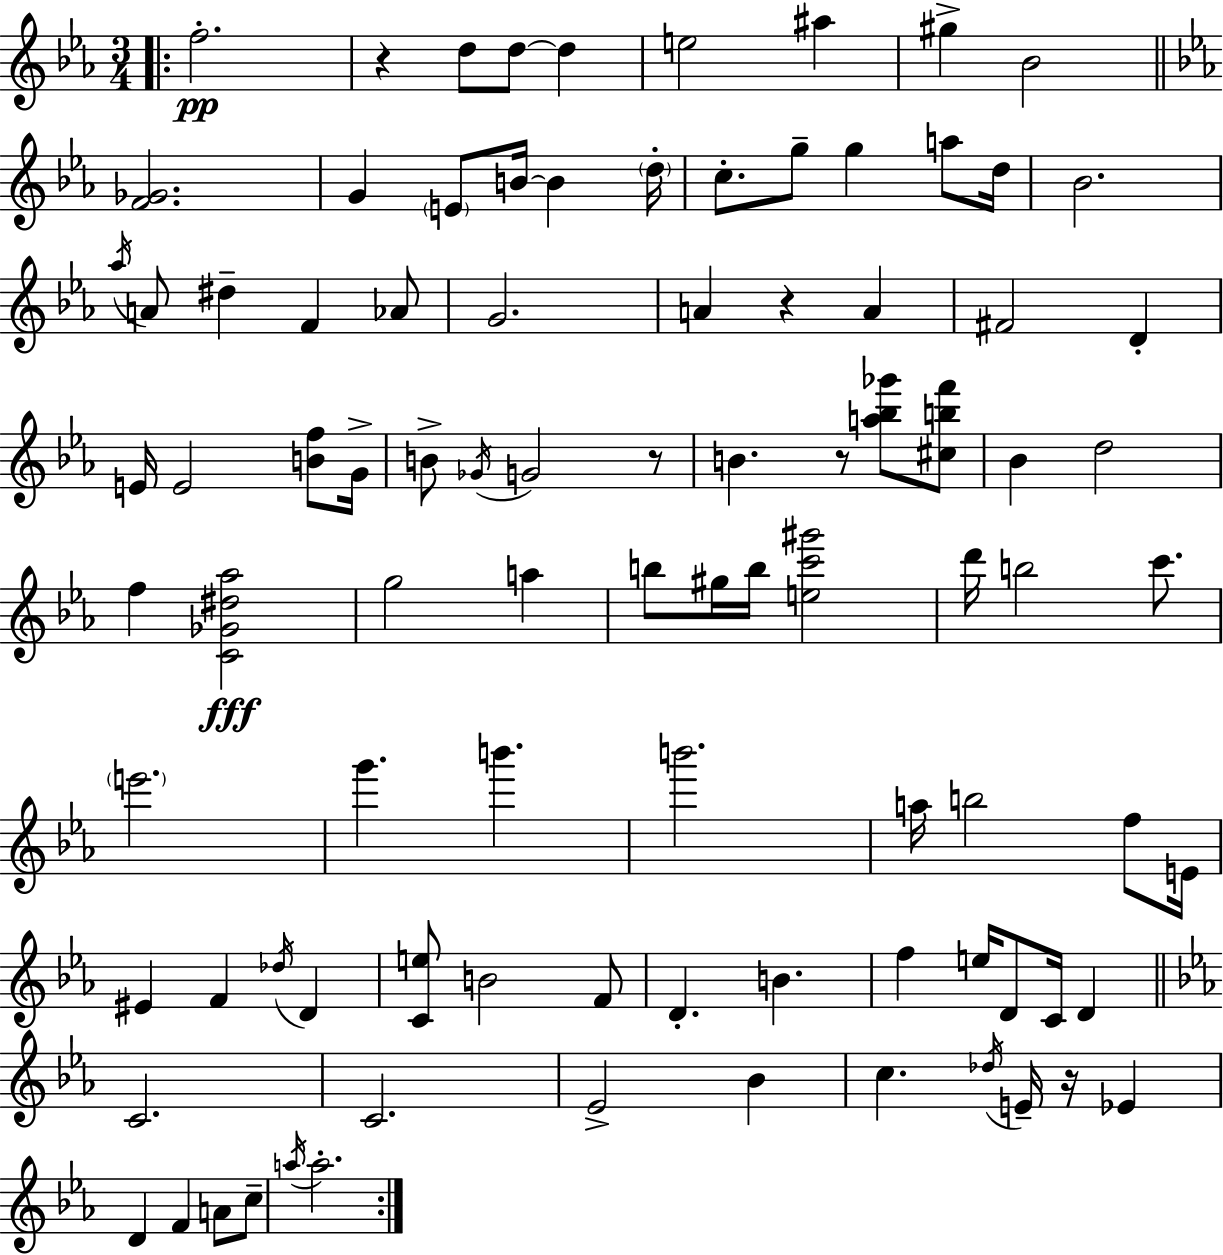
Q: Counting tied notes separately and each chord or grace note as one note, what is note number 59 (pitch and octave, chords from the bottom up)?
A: B5